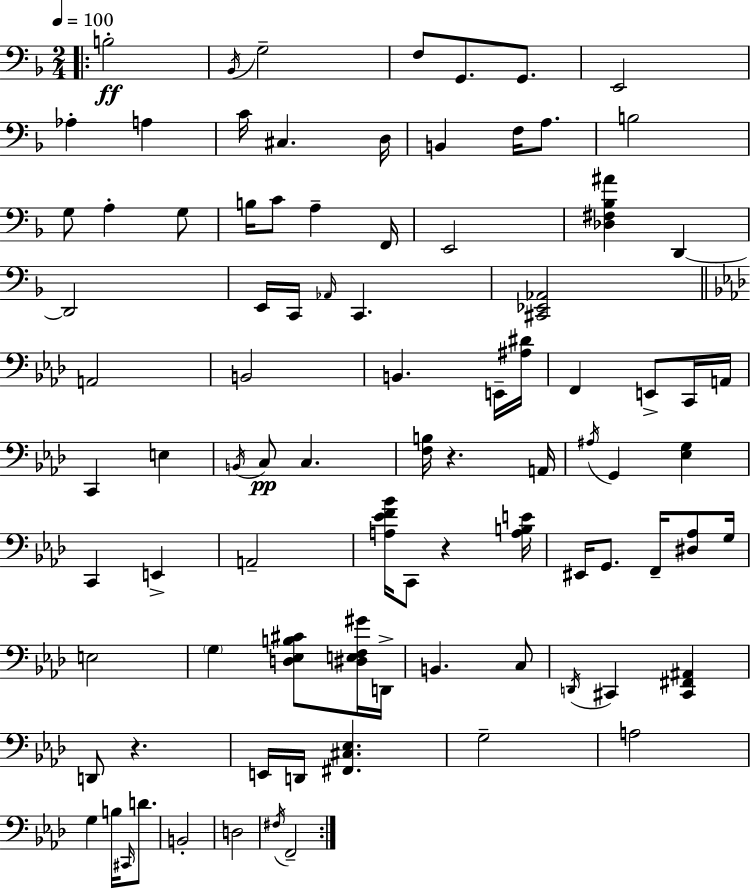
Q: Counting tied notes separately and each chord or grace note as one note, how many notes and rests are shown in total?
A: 89